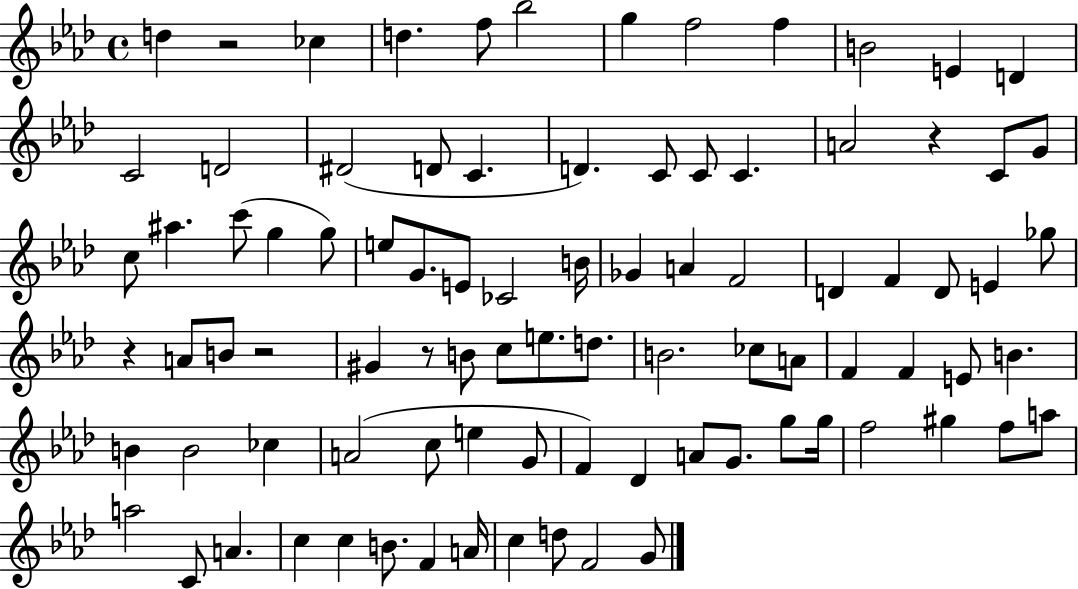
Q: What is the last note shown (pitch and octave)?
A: G4